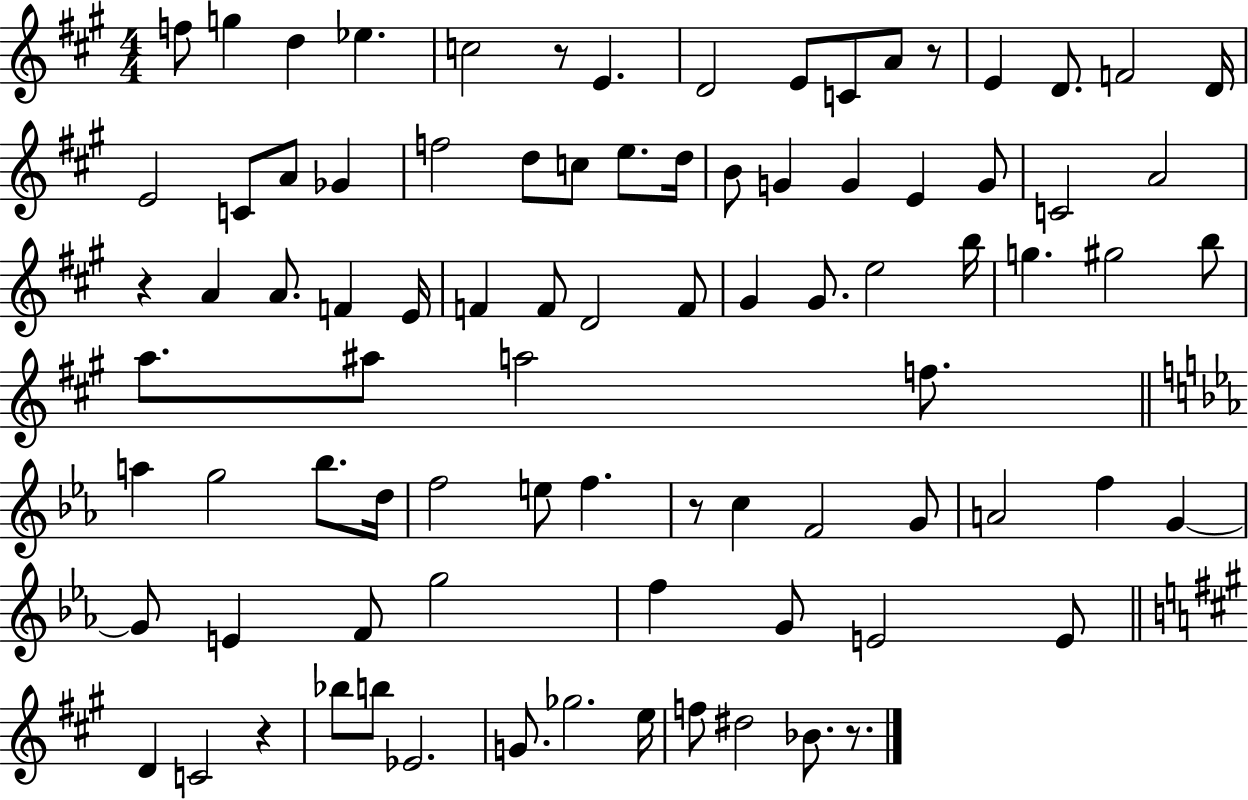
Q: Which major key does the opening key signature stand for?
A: A major